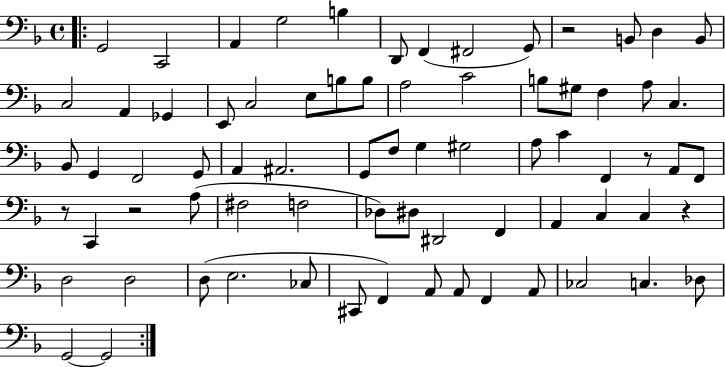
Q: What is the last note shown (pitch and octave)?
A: G2